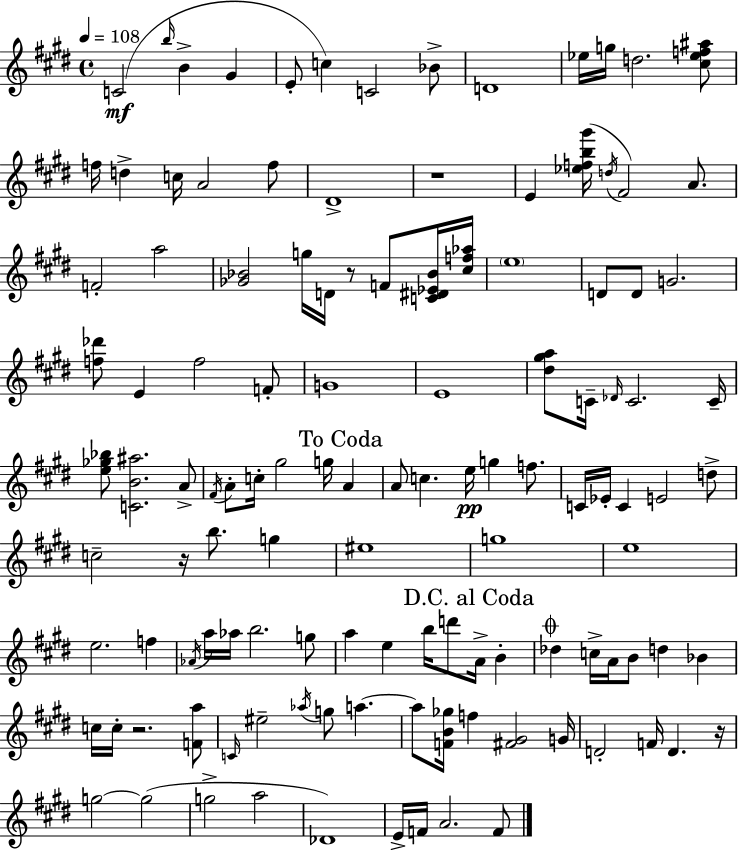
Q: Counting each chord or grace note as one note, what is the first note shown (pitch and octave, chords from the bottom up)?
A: C4